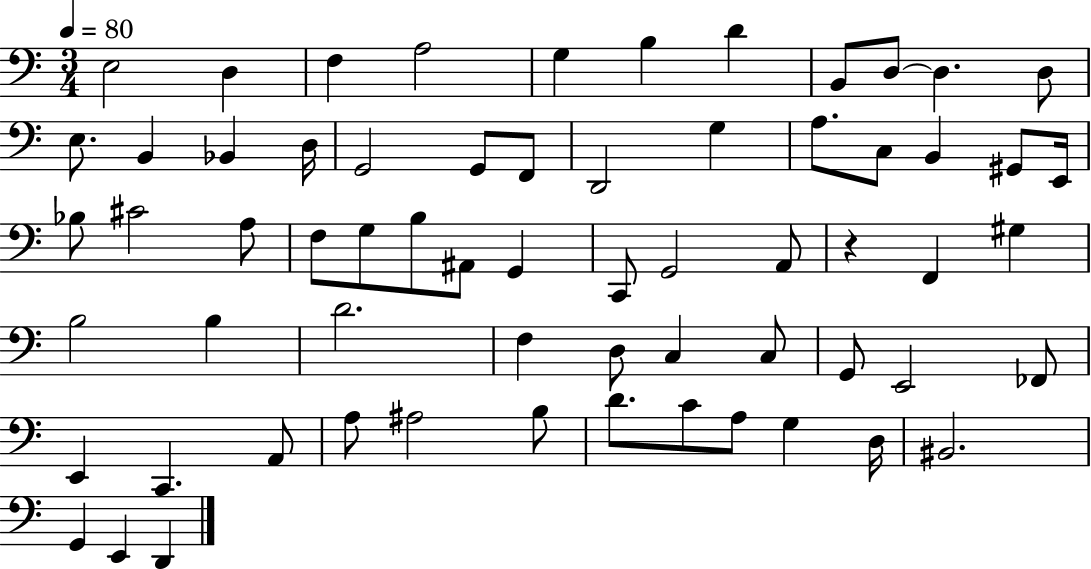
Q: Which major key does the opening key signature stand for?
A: C major